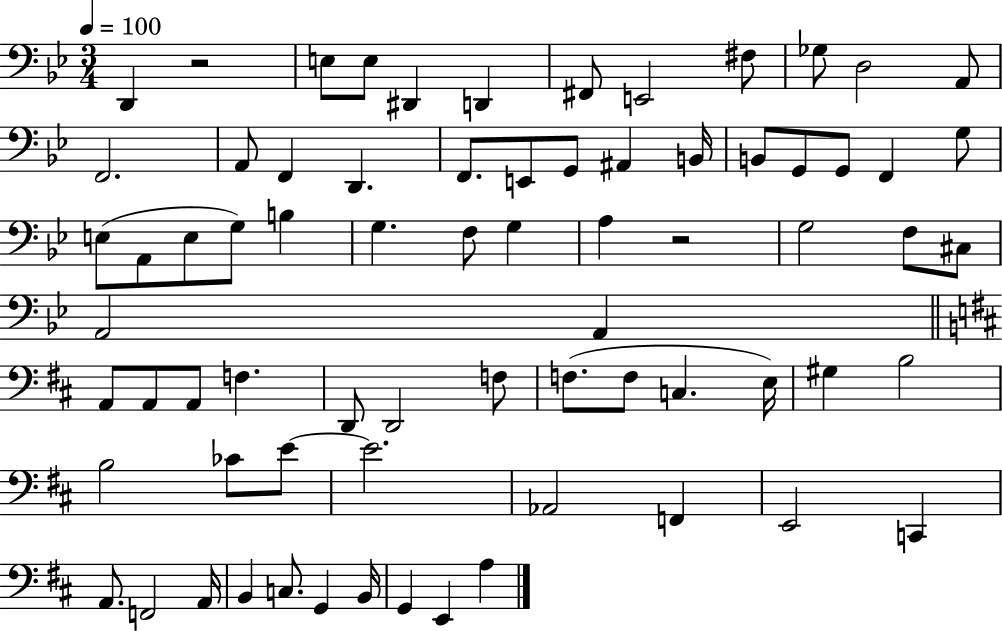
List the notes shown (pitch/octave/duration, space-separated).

D2/q R/h E3/e E3/e D#2/q D2/q F#2/e E2/h F#3/e Gb3/e D3/h A2/e F2/h. A2/e F2/q D2/q. F2/e. E2/e G2/e A#2/q B2/s B2/e G2/e G2/e F2/q G3/e E3/e A2/e E3/e G3/e B3/q G3/q. F3/e G3/q A3/q R/h G3/h F3/e C#3/e A2/h A2/q A2/e A2/e A2/e F3/q. D2/e D2/h F3/e F3/e. F3/e C3/q. E3/s G#3/q B3/h B3/h Cb4/e E4/e E4/h. Ab2/h F2/q E2/h C2/q A2/e. F2/h A2/s B2/q C3/e. G2/q B2/s G2/q E2/q A3/q